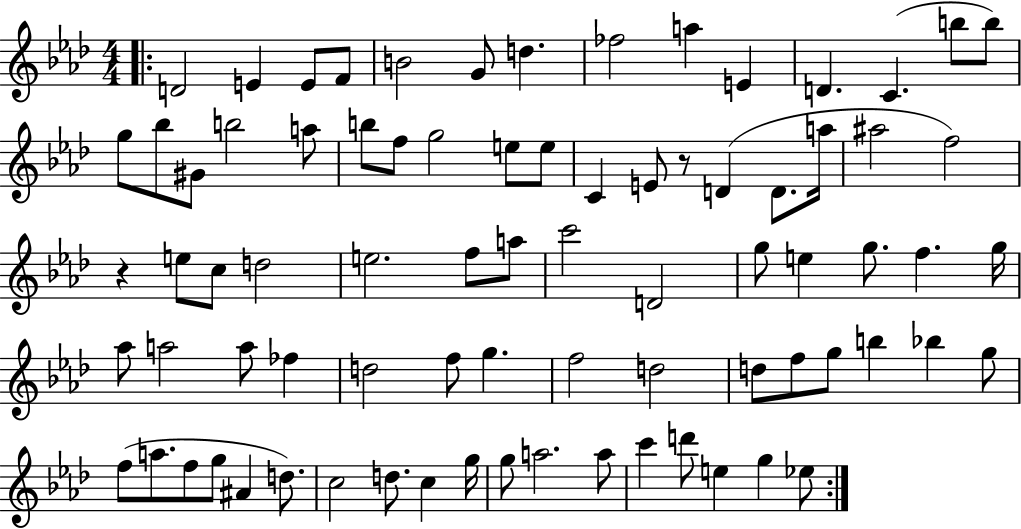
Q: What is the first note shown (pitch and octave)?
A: D4